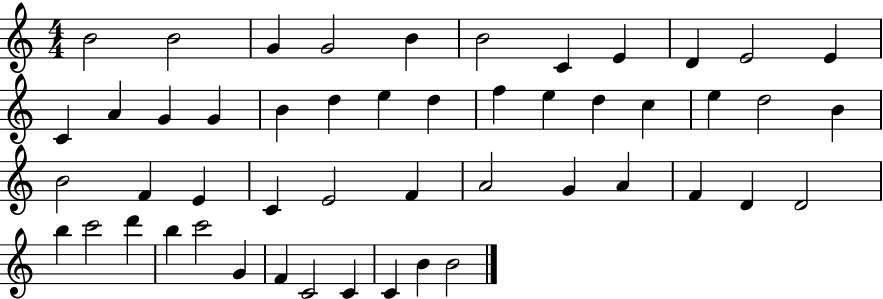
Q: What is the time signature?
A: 4/4